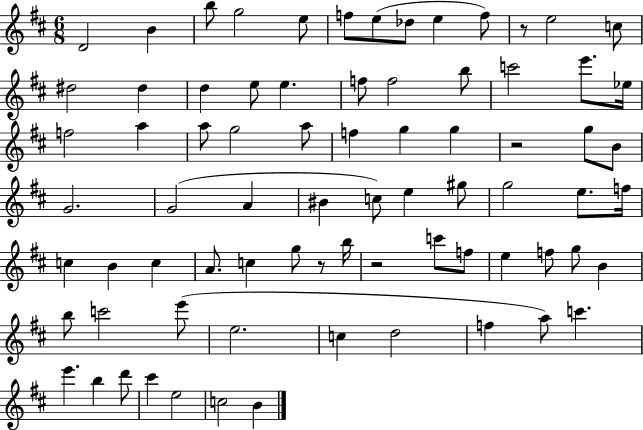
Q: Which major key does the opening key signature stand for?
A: D major